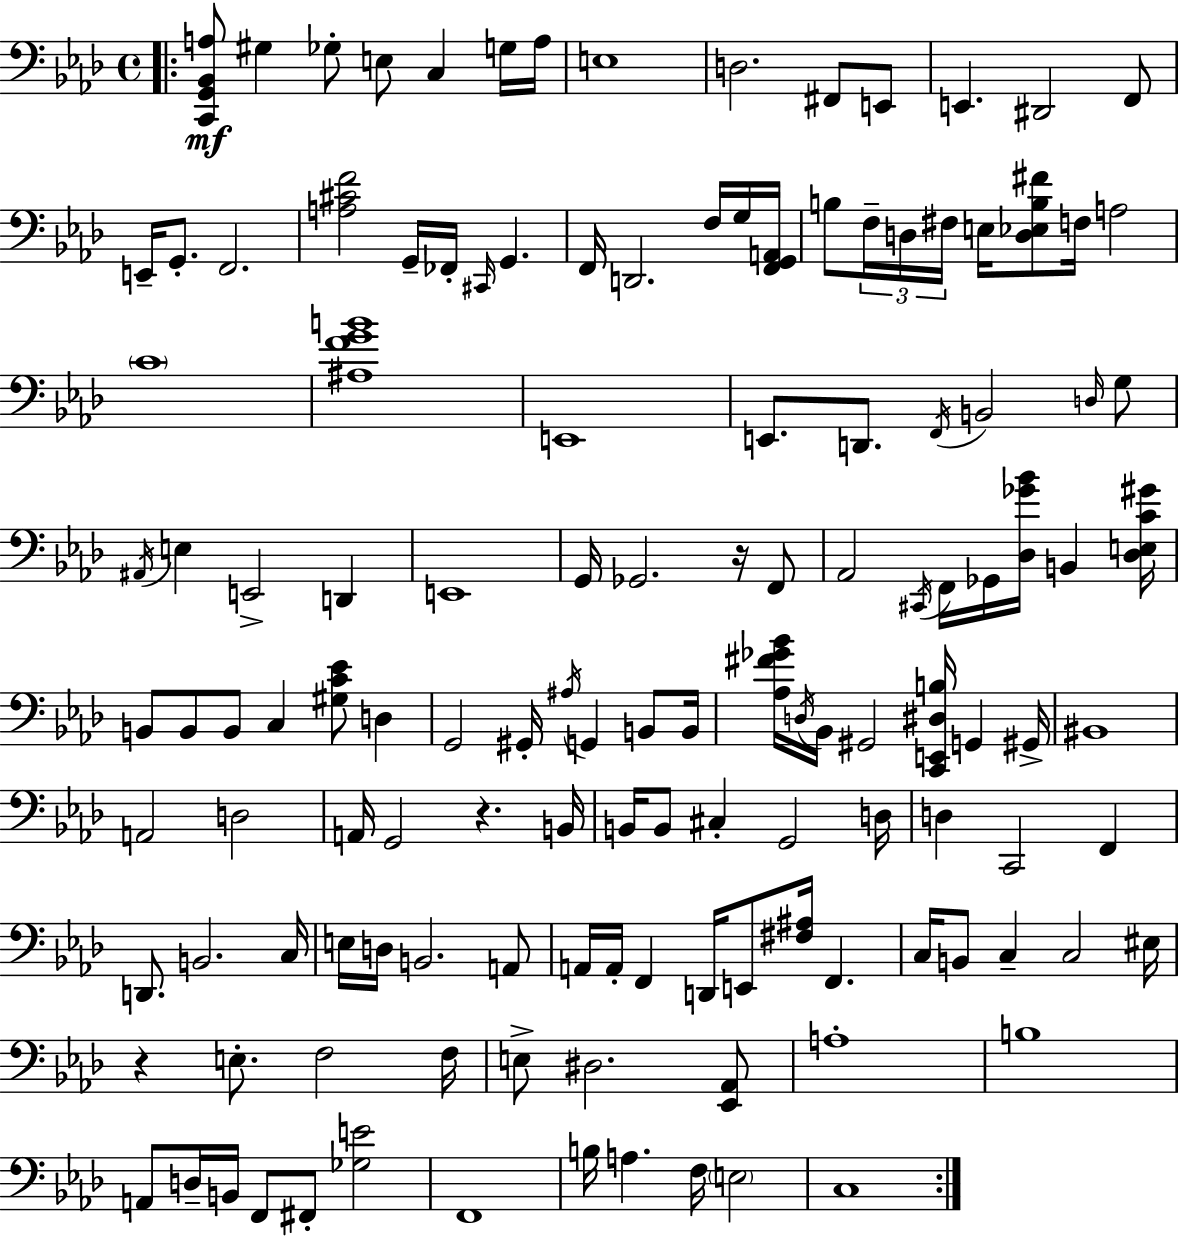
{
  \clef bass
  \time 4/4
  \defaultTimeSignature
  \key f \minor
  \repeat volta 2 { \bar ".|:" <c, g, bes, a>8\mf gis4 ges8-. e8 c4 g16 a16 | e1 | d2. fis,8 e,8 | e,4. dis,2 f,8 | \break e,16-- g,8.-. f,2. | <a cis' f'>2 g,16-- fes,16-. \grace { cis,16 } g,4. | f,16 d,2. f16 g16 <f, g, a,>16 | b8 \tuplet 3/2 { f16-- d16 fis16 } e16 <d ees b fis'>8 f16 a2 | \break \parenthesize c'1 | <ais f' g' b'>1 | e,1 | e,8. d,8. \acciaccatura { f,16 } b,2 \grace { d16 } g8 | \break \acciaccatura { ais,16 } e4 e,2-> d,4 | e,1 | g,16 ges,2. r16 f,8 | aes,2 \acciaccatura { cis,16 } f,16 ges,16 <des ges' bes'>16 b,4 <des e c' gis'>16 | \break b,8 b,8 b,8 c4 <gis c' ees'>8 d4 | g,2 gis,16-. \acciaccatura { ais16 } g,4 b,8 b,16 | <aes fis' ges' bes'>16 \acciaccatura { d16 } bes,16 gis,2 <c, e, dis b>16 g,4 gis,16-> | bis,1 | \break a,2 d2 | a,16 g,2 r4. b,16 | b,16 b,8 cis4-. g,2 d16 | d4 c,2 f,4 | \break d,8. b,2. c16 | e16 d16 b,2. a,8 | a,16 a,16-. f,4 d,16 e,8 <fis ais>16 f,4. | c16 b,8 c4-- c2 eis16 | \break r4 e8.-. f2 f16 | e8-> dis2. <ees, aes,>8 | a1-. | b1 | \break a,8 d16-- b,16 f,8 fis,8-. <ges e'>2 | f,1 | b16 a4. f16 \parenthesize e2 | c1 | \break }
}